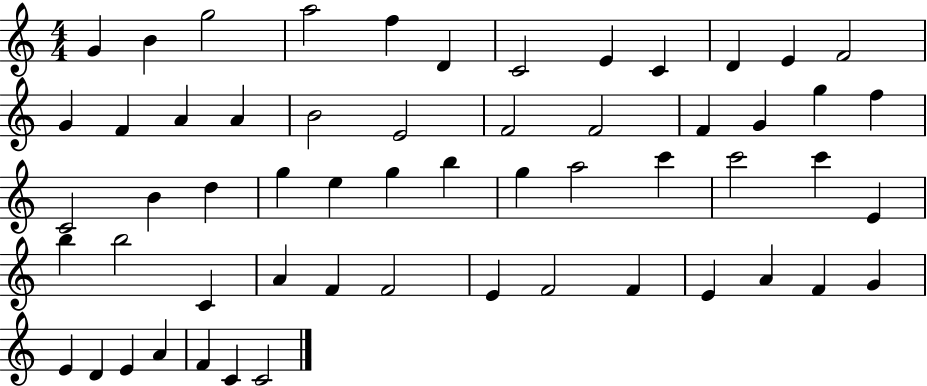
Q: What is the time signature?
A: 4/4